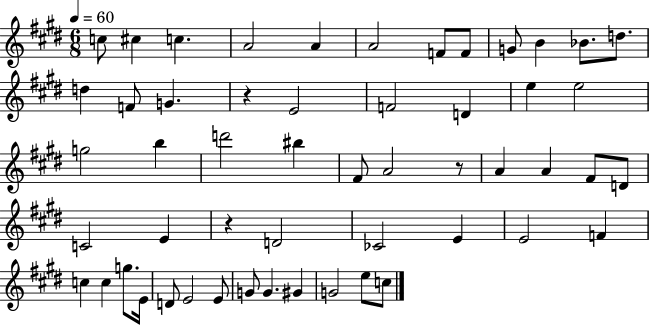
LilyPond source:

{
  \clef treble
  \numericTimeSignature
  \time 6/8
  \key e \major
  \tempo 4 = 60
  c''8 cis''4 c''4. | a'2 a'4 | a'2 f'8 f'8 | g'8 b'4 bes'8. d''8. | \break d''4 f'8 g'4. | r4 e'2 | f'2 d'4 | e''4 e''2 | \break g''2 b''4 | d'''2 bis''4 | fis'8 a'2 r8 | a'4 a'4 fis'8 d'8 | \break c'2 e'4 | r4 d'2 | ces'2 e'4 | e'2 f'4 | \break c''4 c''4 g''8. e'16 | d'8 e'2 e'8 | g'8 g'4. gis'4 | g'2 e''8 c''8 | \break \bar "|."
}